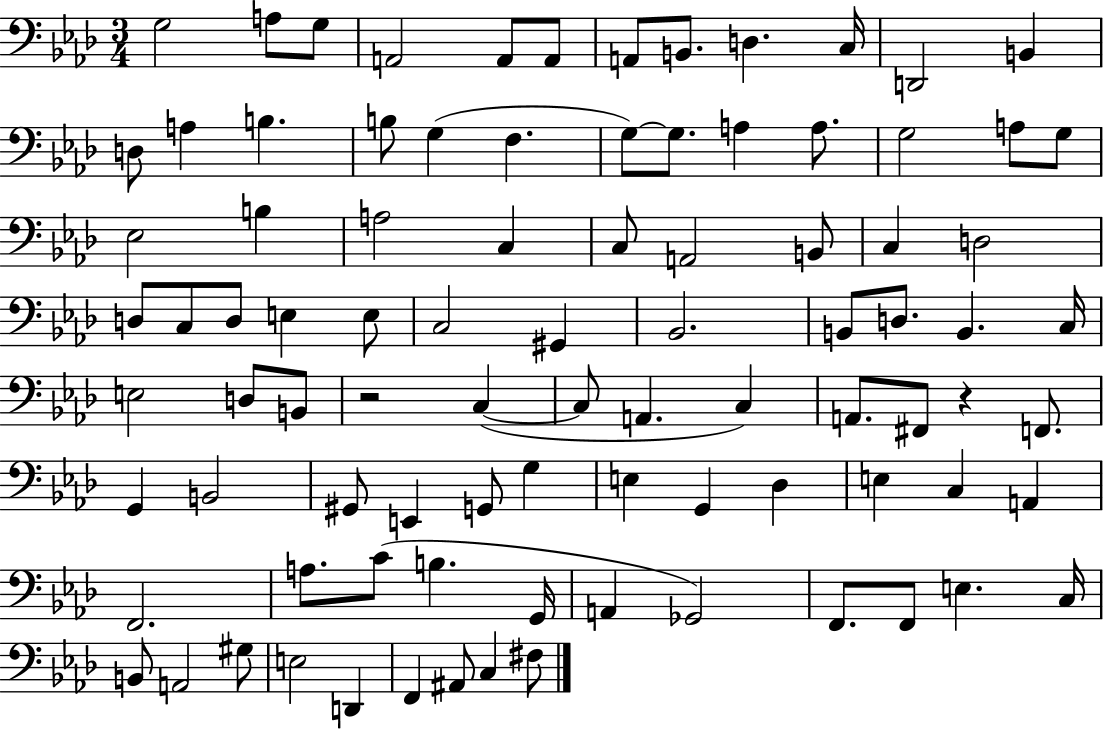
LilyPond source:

{
  \clef bass
  \numericTimeSignature
  \time 3/4
  \key aes \major
  g2 a8 g8 | a,2 a,8 a,8 | a,8 b,8. d4. c16 | d,2 b,4 | \break d8 a4 b4. | b8 g4( f4. | g8~) g8. a4 a8. | g2 a8 g8 | \break ees2 b4 | a2 c4 | c8 a,2 b,8 | c4 d2 | \break d8 c8 d8 e4 e8 | c2 gis,4 | bes,2. | b,8 d8. b,4. c16 | \break e2 d8 b,8 | r2 c4~( | c8 a,4. c4) | a,8. fis,8 r4 f,8. | \break g,4 b,2 | gis,8 e,4 g,8 g4 | e4 g,4 des4 | e4 c4 a,4 | \break f,2. | a8. c'8( b4. g,16 | a,4 ges,2) | f,8. f,8 e4. c16 | \break b,8 a,2 gis8 | e2 d,4 | f,4 ais,8 c4 fis8 | \bar "|."
}